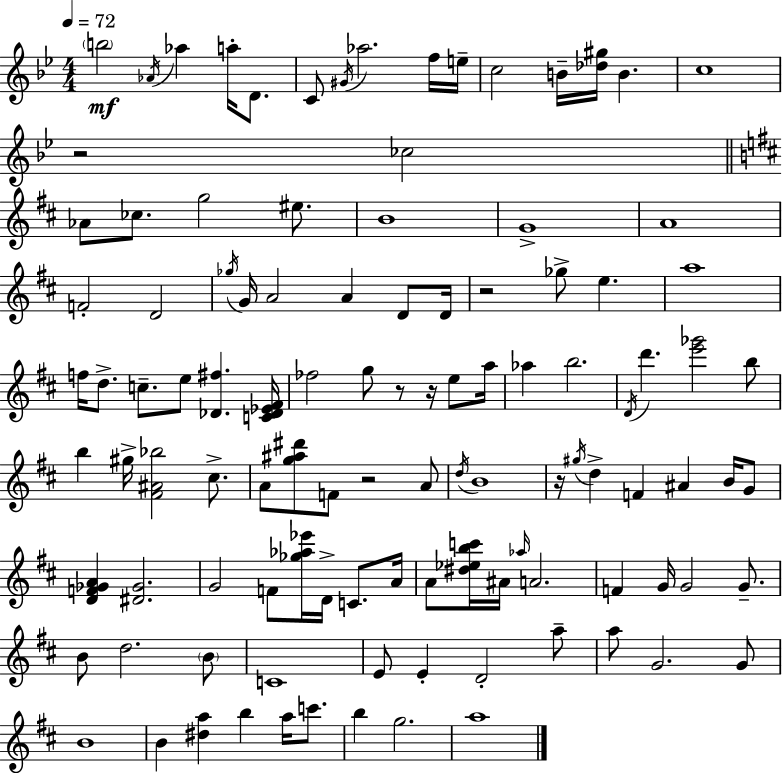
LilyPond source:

{
  \clef treble
  \numericTimeSignature
  \time 4/4
  \key bes \major
  \tempo 4 = 72
  \parenthesize b''2\mf \acciaccatura { aes'16 } aes''4 a''16-. d'8. | c'8 \acciaccatura { gis'16 } aes''2. f''16 e''16-- | c''2 b'16-- <des'' gis''>16 b'4. | c''1 | \break r2 ces''2 | \bar "||" \break \key b \minor aes'8 ces''8. g''2 eis''8. | b'1 | g'1-> | a'1 | \break f'2-. d'2 | \acciaccatura { ges''16 } g'16 a'2 a'4 d'8 d'16 | r2 ges''8-> e''4. | a''1 | \break f''16 d''8.-> c''8.-- e''8 <des' fis''>4. <c' des' ees' fis'>16 | fes''2 g''8 r8 r16 e''8 a''16 | aes''4 b''2. | \acciaccatura { d'16 } d'''4. <e''' ges'''>2 b''8 | \break b''4 gis''16-> <fis' ais' bes''>2 cis''8.-> | a'8 <g'' ais'' dis'''>8 f'8 r2 a'8 | \acciaccatura { d''16 } b'1 | r16 \acciaccatura { gis''16 } d''4-> f'4 ais'4 b'16 g'8 | \break <d' f' ges' a'>4 <dis' ges'>2. | g'2 f'8 <ges'' aes'' ees'''>16 d'16-> c'8. a'16 | a'8 <dis'' ees'' b'' c'''>16 ais'16 \grace { aes''16 } a'2. | f'4 g'16 g'2 g'8.-- | \break b'8 d''2. \parenthesize b'8 | c'1 | e'8 e'4-. d'2-. a''8-- | a''8 g'2. g'8 | \break b'1 | b'4 <dis'' a''>4 b''4 a''16 c'''8. | b''4 g''2. | a''1 | \break \bar "|."
}